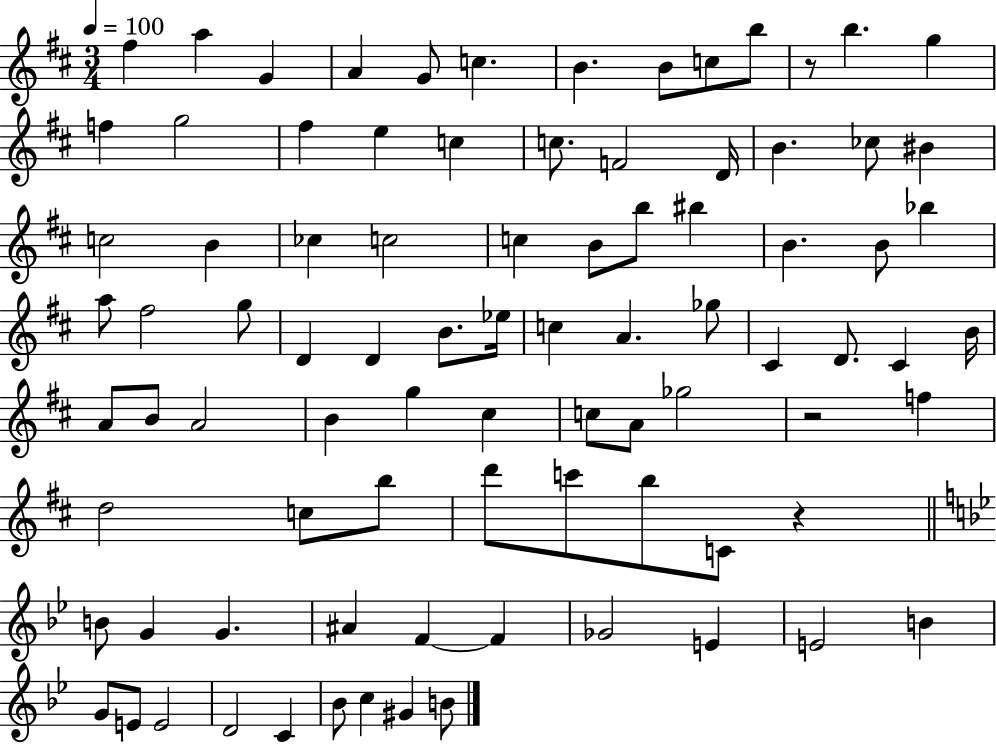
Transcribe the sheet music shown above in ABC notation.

X:1
T:
M:3/4
L:1/8
Q:1/4=100
K:D
f2 a2 G2 | A2 G =c3 | B3 B =c b | z b3 g2 |
=f2 g4 | f2 e2 =c2 | =c3/2 =F4 D/2 | B3 _c ^B2 |
=c4 B2 | _c2 =c4 | =c2 B b ^b2 | B3 B _b2 |
a f4 g | D2 D2 B3/2 _e/2 | =c2 A3 _g | C2 D3/2 C2 B/2 |
A B A4 | B2 g2 c2 | =c A _g4 | z4 =f2 |
d4 =c b | d' =c' b =C z2 ||
K:Bb
=B G2 G3 | ^A2 F2- F2 | _G4 =E2 | =E4 =B2 |
G =E =E4 | D4 C2 | B c2 ^G2 =B |]